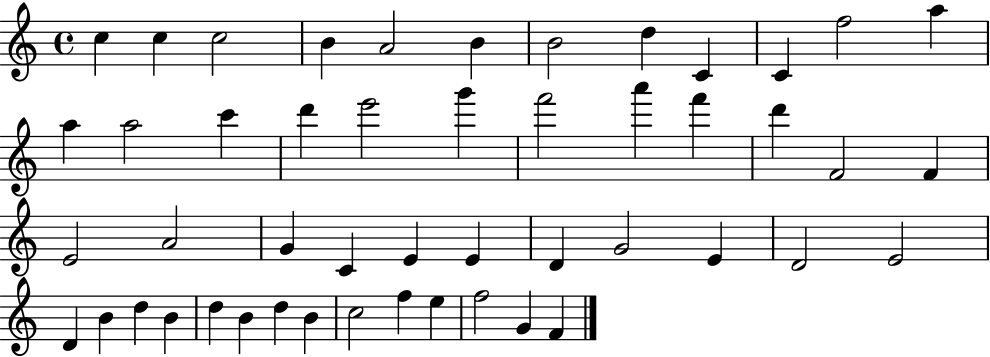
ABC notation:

X:1
T:
M:C
L:1/8
K:C
c2 c2 c4 | B2 A4 B2 | B4 d2 C2 | C2 f4 a2 |
a2 a4 c'2 | d'2 e'4 g'2 | f'4 a'2 f'2 | d'2 F4 F2 |
E4 A4 | G2 C2 E2 E2 | D2 G4 E2 | D4 E4 |
D2 B2 d2 B2 | d2 B2 d2 B2 | c4 f2 e2 | f4 G2 F2 |]